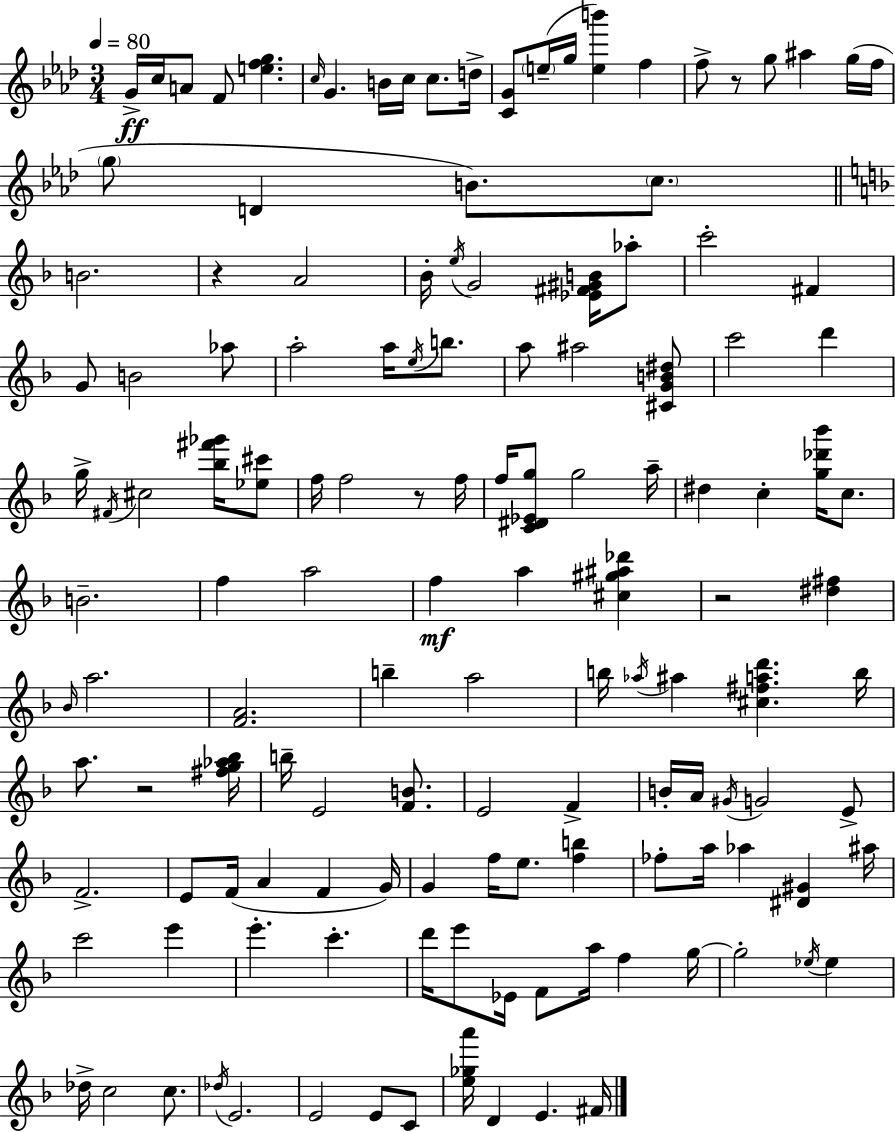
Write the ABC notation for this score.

X:1
T:
M:3/4
L:1/8
Q:1/4=80
K:Fm
!ff!!accent!G/2 c/2 =A F [=efg]3 | {c/2} G3 =B/2 c/2 c3/2 !accent!=d/2 | [CG] (!tenuto!=e/2 g/2 [=e=b']2) f2 | !accent!f z g ^a2 (g/2 f/2 |
g =D2 =B3/2) c3/2 ||
K:F
=B6 | z2 A4 | .B/2 {/e/2} G4 [_E^F^G=B]/2 ._a | .c'4 ^F2 |
G =B4 _a | .a4 a/2 {/e/2} =b3/2 | a ^a4 [^CG=B^d] | c'4 d'2 |
!accent!g/2 {/^F/2} ^c4 [b^f'_g']/2 [_e^c'] | f/2 f4 z f/2 | f/2 [C^D_Eg] g4 !tenuto!a/2 | ^d2 .c2 [g_d'b']/2 c3/2 |
!tenuto!=B6 | f2 a4 | !mf!f2 a2 [^c^g^a_d']2 | z4 [^d^f]2 |
{B/2} a6 | [FA]6 | !tenuto!=b2 a4 | =b/2 {/_a/2} ^a2 [^c^f=ad']3 =b/2 |
a3/2 z4 [^fg_ab]/2 | !tenuto!=b/2 E4 [F=B]3/2 | E4 !accent!F2 | .=B/2 A/2 {/^G/2} =G4 !accent!E |
!accent!F6 | E (F/2 A2 F2 G/2) | G2 f/2 e3/2 [f=b]2 | ._f a/2 _a2 [^D^G]2 ^a/2 |
c'4 e'2 | .e'3 .c'3 | d'/2 e' _E/2 F a/2 f2 g/2- | .g4 {/_e/2} _e2 |
!accent!_d/2 c4 c3/2 | {/_d/2} E6 | E4 E C | [e_ga']/2 D2 E3 ^F/2 |]